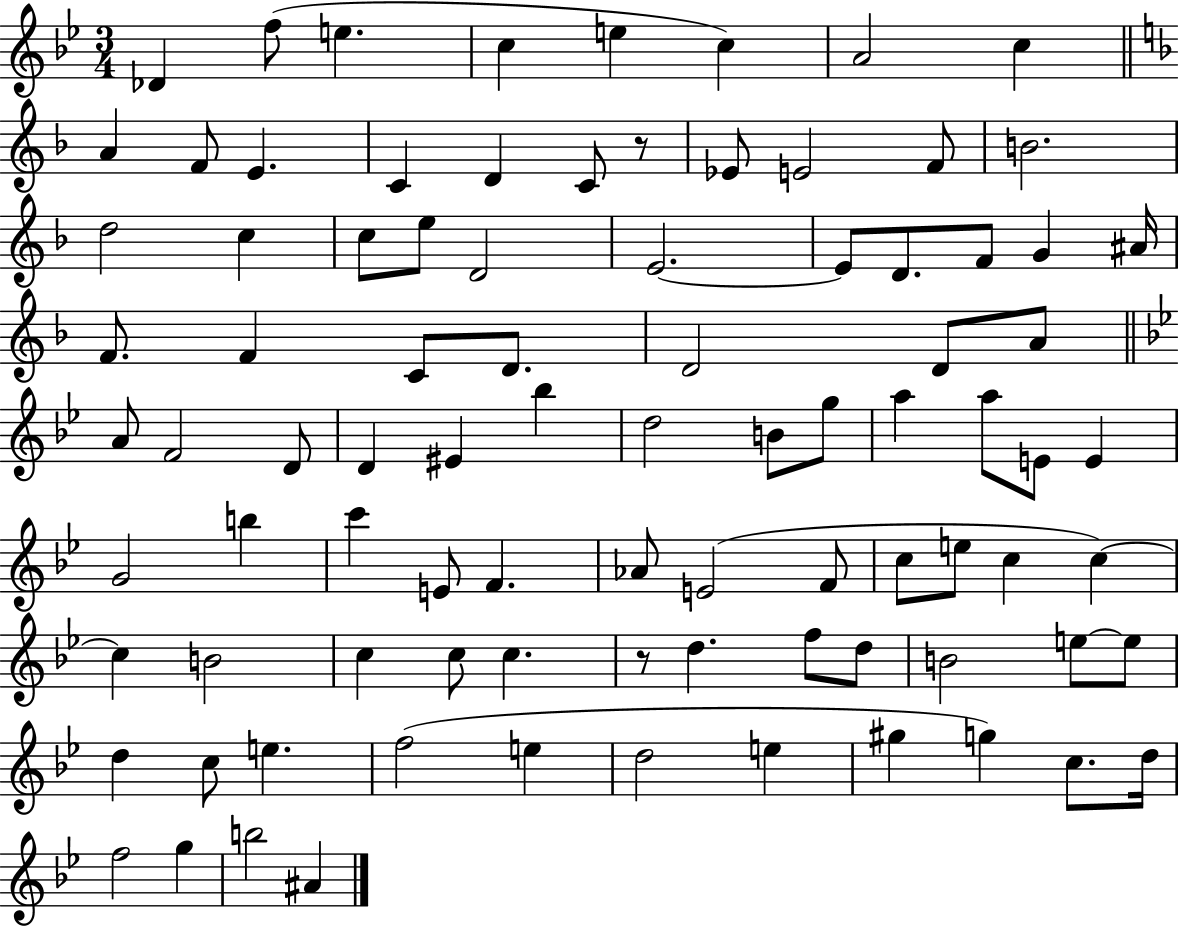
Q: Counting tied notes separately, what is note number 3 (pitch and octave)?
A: E5